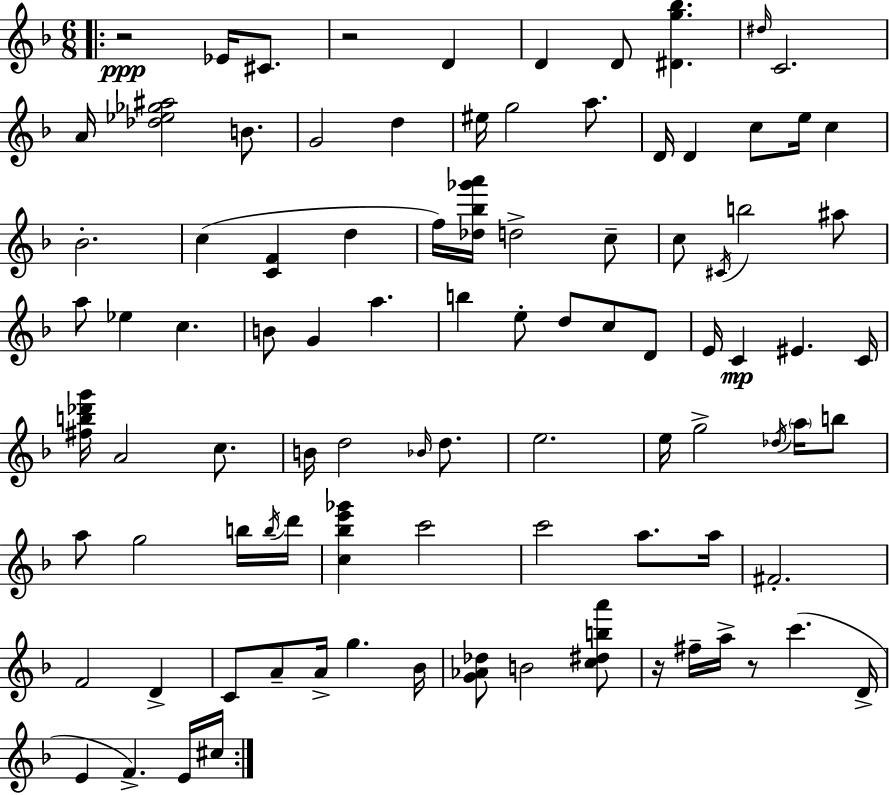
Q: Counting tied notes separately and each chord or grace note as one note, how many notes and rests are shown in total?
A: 94